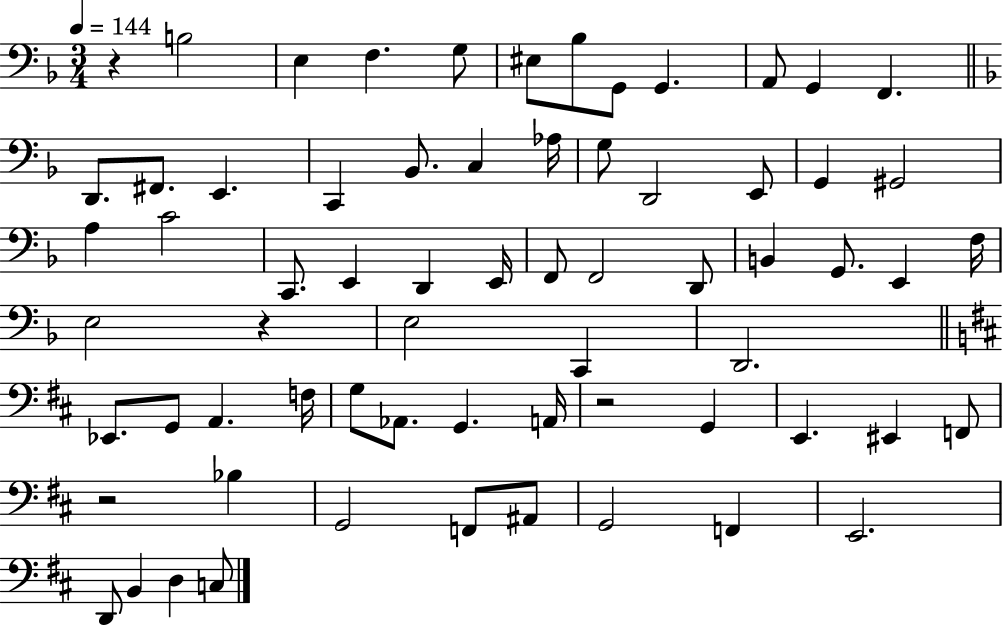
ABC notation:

X:1
T:
M:3/4
L:1/8
Q:1/4=144
K:F clef=bass
z2 =B,4 | E,2 F,3 G, | ^E, B, G,, G,,3 | A,, G,,2 F,,3 ||
K:F clef=bass
D,,3/2 ^F,,3/2 E,,3 | C,,2 B,,3/2 C,2 _A,/2 | G, D,,4 E,, | G,,2 ^G,,4 |
A,2 C4 | C,,3/2 E,,2 D,,2 E,,/2 | F,, F,,4 D,, | =B,,2 G,,3/2 E,,2 F,/2 |
E,4 z2 | E,4 C,,2 | D,,6 ||
K:D clef=bass
_E,,3/2 G,, A,,3 =F,/2 | G, _A,,3/2 G,,3 =A,,/2 | z4 G,,2 | E,,3 ^E,,2 =F,, |
z4 _B,2 | G,,4 =F,, ^A,, | G,,4 =F,,2 | E,,6 |
D,, B,,2 D,2 =C, |]